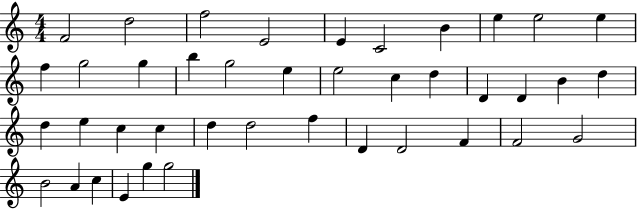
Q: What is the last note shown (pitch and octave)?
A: G5